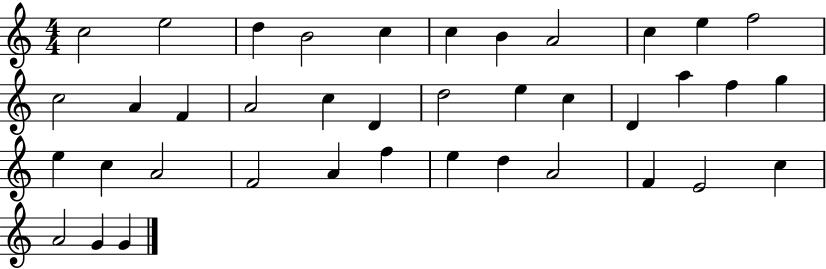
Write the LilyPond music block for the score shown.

{
  \clef treble
  \numericTimeSignature
  \time 4/4
  \key c \major
  c''2 e''2 | d''4 b'2 c''4 | c''4 b'4 a'2 | c''4 e''4 f''2 | \break c''2 a'4 f'4 | a'2 c''4 d'4 | d''2 e''4 c''4 | d'4 a''4 f''4 g''4 | \break e''4 c''4 a'2 | f'2 a'4 f''4 | e''4 d''4 a'2 | f'4 e'2 c''4 | \break a'2 g'4 g'4 | \bar "|."
}